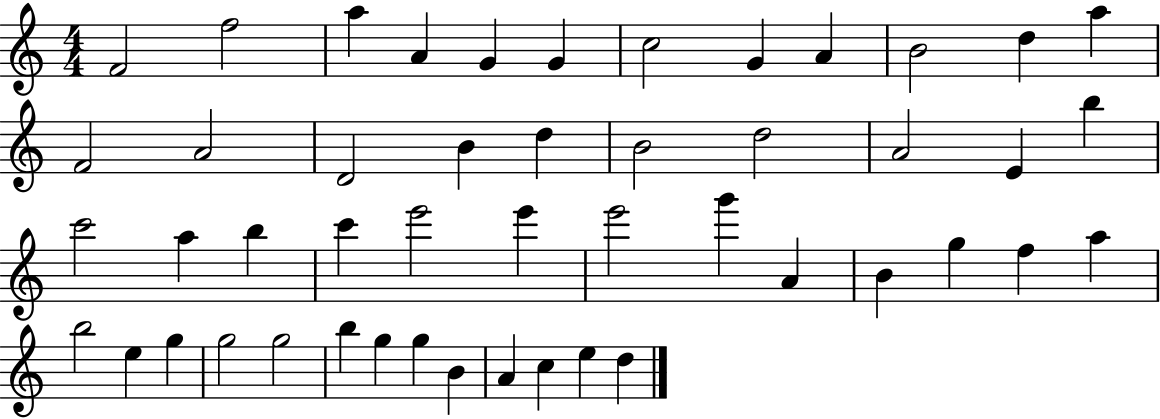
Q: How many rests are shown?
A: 0